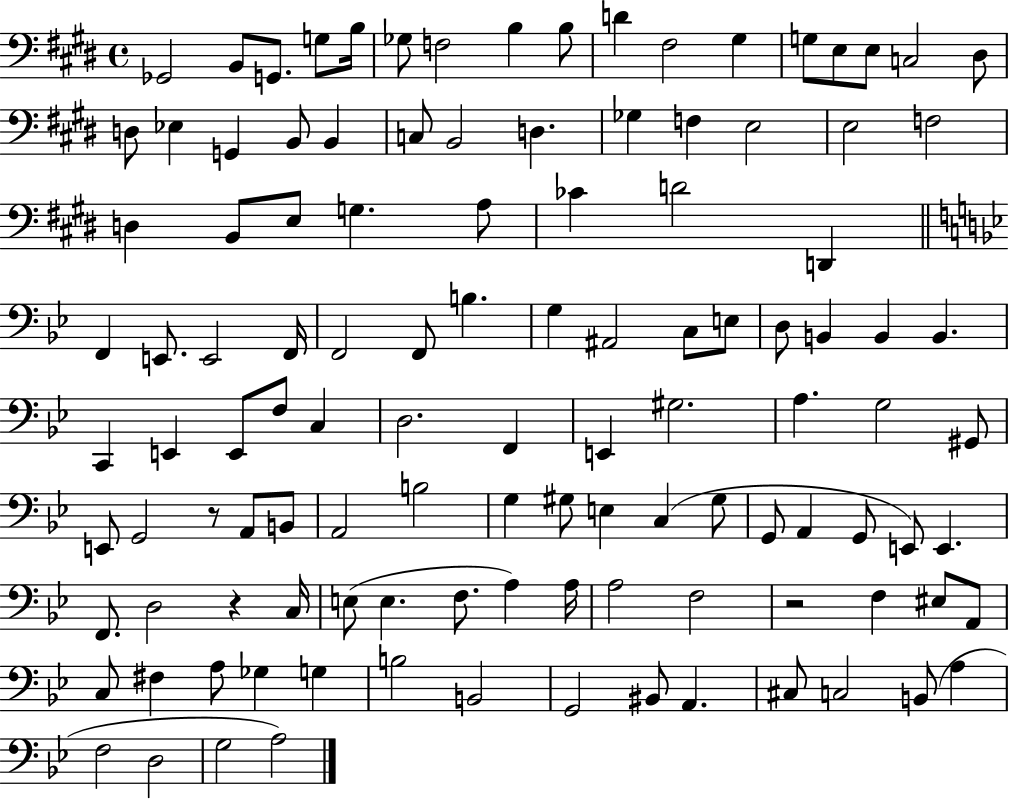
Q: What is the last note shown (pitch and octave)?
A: A3